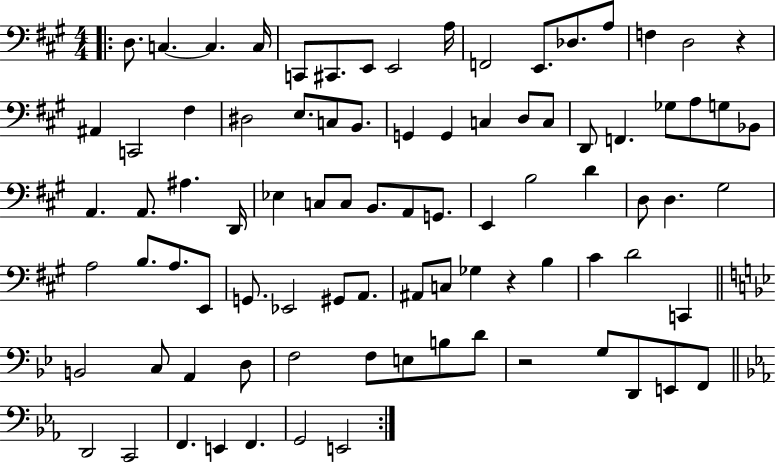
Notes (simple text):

D3/e. C3/q. C3/q. C3/s C2/e C#2/e. E2/e E2/h A3/s F2/h E2/e. Db3/e. A3/e F3/q D3/h R/q A#2/q C2/h F#3/q D#3/h E3/e. C3/e B2/e. G2/q G2/q C3/q D3/e C3/e D2/e F2/q. Gb3/e A3/e G3/e Bb2/e A2/q. A2/e. A#3/q. D2/s Eb3/q C3/e C3/e B2/e. A2/e G2/e. E2/q B3/h D4/q D3/e D3/q. G#3/h A3/h B3/e. A3/e. E2/e G2/e. Eb2/h G#2/e A2/e. A#2/e C3/e Gb3/q R/q B3/q C#4/q D4/h C2/q B2/h C3/e A2/q D3/e F3/h F3/e E3/e B3/e D4/e R/h G3/e D2/e E2/e F2/e D2/h C2/h F2/q. E2/q F2/q. G2/h E2/h